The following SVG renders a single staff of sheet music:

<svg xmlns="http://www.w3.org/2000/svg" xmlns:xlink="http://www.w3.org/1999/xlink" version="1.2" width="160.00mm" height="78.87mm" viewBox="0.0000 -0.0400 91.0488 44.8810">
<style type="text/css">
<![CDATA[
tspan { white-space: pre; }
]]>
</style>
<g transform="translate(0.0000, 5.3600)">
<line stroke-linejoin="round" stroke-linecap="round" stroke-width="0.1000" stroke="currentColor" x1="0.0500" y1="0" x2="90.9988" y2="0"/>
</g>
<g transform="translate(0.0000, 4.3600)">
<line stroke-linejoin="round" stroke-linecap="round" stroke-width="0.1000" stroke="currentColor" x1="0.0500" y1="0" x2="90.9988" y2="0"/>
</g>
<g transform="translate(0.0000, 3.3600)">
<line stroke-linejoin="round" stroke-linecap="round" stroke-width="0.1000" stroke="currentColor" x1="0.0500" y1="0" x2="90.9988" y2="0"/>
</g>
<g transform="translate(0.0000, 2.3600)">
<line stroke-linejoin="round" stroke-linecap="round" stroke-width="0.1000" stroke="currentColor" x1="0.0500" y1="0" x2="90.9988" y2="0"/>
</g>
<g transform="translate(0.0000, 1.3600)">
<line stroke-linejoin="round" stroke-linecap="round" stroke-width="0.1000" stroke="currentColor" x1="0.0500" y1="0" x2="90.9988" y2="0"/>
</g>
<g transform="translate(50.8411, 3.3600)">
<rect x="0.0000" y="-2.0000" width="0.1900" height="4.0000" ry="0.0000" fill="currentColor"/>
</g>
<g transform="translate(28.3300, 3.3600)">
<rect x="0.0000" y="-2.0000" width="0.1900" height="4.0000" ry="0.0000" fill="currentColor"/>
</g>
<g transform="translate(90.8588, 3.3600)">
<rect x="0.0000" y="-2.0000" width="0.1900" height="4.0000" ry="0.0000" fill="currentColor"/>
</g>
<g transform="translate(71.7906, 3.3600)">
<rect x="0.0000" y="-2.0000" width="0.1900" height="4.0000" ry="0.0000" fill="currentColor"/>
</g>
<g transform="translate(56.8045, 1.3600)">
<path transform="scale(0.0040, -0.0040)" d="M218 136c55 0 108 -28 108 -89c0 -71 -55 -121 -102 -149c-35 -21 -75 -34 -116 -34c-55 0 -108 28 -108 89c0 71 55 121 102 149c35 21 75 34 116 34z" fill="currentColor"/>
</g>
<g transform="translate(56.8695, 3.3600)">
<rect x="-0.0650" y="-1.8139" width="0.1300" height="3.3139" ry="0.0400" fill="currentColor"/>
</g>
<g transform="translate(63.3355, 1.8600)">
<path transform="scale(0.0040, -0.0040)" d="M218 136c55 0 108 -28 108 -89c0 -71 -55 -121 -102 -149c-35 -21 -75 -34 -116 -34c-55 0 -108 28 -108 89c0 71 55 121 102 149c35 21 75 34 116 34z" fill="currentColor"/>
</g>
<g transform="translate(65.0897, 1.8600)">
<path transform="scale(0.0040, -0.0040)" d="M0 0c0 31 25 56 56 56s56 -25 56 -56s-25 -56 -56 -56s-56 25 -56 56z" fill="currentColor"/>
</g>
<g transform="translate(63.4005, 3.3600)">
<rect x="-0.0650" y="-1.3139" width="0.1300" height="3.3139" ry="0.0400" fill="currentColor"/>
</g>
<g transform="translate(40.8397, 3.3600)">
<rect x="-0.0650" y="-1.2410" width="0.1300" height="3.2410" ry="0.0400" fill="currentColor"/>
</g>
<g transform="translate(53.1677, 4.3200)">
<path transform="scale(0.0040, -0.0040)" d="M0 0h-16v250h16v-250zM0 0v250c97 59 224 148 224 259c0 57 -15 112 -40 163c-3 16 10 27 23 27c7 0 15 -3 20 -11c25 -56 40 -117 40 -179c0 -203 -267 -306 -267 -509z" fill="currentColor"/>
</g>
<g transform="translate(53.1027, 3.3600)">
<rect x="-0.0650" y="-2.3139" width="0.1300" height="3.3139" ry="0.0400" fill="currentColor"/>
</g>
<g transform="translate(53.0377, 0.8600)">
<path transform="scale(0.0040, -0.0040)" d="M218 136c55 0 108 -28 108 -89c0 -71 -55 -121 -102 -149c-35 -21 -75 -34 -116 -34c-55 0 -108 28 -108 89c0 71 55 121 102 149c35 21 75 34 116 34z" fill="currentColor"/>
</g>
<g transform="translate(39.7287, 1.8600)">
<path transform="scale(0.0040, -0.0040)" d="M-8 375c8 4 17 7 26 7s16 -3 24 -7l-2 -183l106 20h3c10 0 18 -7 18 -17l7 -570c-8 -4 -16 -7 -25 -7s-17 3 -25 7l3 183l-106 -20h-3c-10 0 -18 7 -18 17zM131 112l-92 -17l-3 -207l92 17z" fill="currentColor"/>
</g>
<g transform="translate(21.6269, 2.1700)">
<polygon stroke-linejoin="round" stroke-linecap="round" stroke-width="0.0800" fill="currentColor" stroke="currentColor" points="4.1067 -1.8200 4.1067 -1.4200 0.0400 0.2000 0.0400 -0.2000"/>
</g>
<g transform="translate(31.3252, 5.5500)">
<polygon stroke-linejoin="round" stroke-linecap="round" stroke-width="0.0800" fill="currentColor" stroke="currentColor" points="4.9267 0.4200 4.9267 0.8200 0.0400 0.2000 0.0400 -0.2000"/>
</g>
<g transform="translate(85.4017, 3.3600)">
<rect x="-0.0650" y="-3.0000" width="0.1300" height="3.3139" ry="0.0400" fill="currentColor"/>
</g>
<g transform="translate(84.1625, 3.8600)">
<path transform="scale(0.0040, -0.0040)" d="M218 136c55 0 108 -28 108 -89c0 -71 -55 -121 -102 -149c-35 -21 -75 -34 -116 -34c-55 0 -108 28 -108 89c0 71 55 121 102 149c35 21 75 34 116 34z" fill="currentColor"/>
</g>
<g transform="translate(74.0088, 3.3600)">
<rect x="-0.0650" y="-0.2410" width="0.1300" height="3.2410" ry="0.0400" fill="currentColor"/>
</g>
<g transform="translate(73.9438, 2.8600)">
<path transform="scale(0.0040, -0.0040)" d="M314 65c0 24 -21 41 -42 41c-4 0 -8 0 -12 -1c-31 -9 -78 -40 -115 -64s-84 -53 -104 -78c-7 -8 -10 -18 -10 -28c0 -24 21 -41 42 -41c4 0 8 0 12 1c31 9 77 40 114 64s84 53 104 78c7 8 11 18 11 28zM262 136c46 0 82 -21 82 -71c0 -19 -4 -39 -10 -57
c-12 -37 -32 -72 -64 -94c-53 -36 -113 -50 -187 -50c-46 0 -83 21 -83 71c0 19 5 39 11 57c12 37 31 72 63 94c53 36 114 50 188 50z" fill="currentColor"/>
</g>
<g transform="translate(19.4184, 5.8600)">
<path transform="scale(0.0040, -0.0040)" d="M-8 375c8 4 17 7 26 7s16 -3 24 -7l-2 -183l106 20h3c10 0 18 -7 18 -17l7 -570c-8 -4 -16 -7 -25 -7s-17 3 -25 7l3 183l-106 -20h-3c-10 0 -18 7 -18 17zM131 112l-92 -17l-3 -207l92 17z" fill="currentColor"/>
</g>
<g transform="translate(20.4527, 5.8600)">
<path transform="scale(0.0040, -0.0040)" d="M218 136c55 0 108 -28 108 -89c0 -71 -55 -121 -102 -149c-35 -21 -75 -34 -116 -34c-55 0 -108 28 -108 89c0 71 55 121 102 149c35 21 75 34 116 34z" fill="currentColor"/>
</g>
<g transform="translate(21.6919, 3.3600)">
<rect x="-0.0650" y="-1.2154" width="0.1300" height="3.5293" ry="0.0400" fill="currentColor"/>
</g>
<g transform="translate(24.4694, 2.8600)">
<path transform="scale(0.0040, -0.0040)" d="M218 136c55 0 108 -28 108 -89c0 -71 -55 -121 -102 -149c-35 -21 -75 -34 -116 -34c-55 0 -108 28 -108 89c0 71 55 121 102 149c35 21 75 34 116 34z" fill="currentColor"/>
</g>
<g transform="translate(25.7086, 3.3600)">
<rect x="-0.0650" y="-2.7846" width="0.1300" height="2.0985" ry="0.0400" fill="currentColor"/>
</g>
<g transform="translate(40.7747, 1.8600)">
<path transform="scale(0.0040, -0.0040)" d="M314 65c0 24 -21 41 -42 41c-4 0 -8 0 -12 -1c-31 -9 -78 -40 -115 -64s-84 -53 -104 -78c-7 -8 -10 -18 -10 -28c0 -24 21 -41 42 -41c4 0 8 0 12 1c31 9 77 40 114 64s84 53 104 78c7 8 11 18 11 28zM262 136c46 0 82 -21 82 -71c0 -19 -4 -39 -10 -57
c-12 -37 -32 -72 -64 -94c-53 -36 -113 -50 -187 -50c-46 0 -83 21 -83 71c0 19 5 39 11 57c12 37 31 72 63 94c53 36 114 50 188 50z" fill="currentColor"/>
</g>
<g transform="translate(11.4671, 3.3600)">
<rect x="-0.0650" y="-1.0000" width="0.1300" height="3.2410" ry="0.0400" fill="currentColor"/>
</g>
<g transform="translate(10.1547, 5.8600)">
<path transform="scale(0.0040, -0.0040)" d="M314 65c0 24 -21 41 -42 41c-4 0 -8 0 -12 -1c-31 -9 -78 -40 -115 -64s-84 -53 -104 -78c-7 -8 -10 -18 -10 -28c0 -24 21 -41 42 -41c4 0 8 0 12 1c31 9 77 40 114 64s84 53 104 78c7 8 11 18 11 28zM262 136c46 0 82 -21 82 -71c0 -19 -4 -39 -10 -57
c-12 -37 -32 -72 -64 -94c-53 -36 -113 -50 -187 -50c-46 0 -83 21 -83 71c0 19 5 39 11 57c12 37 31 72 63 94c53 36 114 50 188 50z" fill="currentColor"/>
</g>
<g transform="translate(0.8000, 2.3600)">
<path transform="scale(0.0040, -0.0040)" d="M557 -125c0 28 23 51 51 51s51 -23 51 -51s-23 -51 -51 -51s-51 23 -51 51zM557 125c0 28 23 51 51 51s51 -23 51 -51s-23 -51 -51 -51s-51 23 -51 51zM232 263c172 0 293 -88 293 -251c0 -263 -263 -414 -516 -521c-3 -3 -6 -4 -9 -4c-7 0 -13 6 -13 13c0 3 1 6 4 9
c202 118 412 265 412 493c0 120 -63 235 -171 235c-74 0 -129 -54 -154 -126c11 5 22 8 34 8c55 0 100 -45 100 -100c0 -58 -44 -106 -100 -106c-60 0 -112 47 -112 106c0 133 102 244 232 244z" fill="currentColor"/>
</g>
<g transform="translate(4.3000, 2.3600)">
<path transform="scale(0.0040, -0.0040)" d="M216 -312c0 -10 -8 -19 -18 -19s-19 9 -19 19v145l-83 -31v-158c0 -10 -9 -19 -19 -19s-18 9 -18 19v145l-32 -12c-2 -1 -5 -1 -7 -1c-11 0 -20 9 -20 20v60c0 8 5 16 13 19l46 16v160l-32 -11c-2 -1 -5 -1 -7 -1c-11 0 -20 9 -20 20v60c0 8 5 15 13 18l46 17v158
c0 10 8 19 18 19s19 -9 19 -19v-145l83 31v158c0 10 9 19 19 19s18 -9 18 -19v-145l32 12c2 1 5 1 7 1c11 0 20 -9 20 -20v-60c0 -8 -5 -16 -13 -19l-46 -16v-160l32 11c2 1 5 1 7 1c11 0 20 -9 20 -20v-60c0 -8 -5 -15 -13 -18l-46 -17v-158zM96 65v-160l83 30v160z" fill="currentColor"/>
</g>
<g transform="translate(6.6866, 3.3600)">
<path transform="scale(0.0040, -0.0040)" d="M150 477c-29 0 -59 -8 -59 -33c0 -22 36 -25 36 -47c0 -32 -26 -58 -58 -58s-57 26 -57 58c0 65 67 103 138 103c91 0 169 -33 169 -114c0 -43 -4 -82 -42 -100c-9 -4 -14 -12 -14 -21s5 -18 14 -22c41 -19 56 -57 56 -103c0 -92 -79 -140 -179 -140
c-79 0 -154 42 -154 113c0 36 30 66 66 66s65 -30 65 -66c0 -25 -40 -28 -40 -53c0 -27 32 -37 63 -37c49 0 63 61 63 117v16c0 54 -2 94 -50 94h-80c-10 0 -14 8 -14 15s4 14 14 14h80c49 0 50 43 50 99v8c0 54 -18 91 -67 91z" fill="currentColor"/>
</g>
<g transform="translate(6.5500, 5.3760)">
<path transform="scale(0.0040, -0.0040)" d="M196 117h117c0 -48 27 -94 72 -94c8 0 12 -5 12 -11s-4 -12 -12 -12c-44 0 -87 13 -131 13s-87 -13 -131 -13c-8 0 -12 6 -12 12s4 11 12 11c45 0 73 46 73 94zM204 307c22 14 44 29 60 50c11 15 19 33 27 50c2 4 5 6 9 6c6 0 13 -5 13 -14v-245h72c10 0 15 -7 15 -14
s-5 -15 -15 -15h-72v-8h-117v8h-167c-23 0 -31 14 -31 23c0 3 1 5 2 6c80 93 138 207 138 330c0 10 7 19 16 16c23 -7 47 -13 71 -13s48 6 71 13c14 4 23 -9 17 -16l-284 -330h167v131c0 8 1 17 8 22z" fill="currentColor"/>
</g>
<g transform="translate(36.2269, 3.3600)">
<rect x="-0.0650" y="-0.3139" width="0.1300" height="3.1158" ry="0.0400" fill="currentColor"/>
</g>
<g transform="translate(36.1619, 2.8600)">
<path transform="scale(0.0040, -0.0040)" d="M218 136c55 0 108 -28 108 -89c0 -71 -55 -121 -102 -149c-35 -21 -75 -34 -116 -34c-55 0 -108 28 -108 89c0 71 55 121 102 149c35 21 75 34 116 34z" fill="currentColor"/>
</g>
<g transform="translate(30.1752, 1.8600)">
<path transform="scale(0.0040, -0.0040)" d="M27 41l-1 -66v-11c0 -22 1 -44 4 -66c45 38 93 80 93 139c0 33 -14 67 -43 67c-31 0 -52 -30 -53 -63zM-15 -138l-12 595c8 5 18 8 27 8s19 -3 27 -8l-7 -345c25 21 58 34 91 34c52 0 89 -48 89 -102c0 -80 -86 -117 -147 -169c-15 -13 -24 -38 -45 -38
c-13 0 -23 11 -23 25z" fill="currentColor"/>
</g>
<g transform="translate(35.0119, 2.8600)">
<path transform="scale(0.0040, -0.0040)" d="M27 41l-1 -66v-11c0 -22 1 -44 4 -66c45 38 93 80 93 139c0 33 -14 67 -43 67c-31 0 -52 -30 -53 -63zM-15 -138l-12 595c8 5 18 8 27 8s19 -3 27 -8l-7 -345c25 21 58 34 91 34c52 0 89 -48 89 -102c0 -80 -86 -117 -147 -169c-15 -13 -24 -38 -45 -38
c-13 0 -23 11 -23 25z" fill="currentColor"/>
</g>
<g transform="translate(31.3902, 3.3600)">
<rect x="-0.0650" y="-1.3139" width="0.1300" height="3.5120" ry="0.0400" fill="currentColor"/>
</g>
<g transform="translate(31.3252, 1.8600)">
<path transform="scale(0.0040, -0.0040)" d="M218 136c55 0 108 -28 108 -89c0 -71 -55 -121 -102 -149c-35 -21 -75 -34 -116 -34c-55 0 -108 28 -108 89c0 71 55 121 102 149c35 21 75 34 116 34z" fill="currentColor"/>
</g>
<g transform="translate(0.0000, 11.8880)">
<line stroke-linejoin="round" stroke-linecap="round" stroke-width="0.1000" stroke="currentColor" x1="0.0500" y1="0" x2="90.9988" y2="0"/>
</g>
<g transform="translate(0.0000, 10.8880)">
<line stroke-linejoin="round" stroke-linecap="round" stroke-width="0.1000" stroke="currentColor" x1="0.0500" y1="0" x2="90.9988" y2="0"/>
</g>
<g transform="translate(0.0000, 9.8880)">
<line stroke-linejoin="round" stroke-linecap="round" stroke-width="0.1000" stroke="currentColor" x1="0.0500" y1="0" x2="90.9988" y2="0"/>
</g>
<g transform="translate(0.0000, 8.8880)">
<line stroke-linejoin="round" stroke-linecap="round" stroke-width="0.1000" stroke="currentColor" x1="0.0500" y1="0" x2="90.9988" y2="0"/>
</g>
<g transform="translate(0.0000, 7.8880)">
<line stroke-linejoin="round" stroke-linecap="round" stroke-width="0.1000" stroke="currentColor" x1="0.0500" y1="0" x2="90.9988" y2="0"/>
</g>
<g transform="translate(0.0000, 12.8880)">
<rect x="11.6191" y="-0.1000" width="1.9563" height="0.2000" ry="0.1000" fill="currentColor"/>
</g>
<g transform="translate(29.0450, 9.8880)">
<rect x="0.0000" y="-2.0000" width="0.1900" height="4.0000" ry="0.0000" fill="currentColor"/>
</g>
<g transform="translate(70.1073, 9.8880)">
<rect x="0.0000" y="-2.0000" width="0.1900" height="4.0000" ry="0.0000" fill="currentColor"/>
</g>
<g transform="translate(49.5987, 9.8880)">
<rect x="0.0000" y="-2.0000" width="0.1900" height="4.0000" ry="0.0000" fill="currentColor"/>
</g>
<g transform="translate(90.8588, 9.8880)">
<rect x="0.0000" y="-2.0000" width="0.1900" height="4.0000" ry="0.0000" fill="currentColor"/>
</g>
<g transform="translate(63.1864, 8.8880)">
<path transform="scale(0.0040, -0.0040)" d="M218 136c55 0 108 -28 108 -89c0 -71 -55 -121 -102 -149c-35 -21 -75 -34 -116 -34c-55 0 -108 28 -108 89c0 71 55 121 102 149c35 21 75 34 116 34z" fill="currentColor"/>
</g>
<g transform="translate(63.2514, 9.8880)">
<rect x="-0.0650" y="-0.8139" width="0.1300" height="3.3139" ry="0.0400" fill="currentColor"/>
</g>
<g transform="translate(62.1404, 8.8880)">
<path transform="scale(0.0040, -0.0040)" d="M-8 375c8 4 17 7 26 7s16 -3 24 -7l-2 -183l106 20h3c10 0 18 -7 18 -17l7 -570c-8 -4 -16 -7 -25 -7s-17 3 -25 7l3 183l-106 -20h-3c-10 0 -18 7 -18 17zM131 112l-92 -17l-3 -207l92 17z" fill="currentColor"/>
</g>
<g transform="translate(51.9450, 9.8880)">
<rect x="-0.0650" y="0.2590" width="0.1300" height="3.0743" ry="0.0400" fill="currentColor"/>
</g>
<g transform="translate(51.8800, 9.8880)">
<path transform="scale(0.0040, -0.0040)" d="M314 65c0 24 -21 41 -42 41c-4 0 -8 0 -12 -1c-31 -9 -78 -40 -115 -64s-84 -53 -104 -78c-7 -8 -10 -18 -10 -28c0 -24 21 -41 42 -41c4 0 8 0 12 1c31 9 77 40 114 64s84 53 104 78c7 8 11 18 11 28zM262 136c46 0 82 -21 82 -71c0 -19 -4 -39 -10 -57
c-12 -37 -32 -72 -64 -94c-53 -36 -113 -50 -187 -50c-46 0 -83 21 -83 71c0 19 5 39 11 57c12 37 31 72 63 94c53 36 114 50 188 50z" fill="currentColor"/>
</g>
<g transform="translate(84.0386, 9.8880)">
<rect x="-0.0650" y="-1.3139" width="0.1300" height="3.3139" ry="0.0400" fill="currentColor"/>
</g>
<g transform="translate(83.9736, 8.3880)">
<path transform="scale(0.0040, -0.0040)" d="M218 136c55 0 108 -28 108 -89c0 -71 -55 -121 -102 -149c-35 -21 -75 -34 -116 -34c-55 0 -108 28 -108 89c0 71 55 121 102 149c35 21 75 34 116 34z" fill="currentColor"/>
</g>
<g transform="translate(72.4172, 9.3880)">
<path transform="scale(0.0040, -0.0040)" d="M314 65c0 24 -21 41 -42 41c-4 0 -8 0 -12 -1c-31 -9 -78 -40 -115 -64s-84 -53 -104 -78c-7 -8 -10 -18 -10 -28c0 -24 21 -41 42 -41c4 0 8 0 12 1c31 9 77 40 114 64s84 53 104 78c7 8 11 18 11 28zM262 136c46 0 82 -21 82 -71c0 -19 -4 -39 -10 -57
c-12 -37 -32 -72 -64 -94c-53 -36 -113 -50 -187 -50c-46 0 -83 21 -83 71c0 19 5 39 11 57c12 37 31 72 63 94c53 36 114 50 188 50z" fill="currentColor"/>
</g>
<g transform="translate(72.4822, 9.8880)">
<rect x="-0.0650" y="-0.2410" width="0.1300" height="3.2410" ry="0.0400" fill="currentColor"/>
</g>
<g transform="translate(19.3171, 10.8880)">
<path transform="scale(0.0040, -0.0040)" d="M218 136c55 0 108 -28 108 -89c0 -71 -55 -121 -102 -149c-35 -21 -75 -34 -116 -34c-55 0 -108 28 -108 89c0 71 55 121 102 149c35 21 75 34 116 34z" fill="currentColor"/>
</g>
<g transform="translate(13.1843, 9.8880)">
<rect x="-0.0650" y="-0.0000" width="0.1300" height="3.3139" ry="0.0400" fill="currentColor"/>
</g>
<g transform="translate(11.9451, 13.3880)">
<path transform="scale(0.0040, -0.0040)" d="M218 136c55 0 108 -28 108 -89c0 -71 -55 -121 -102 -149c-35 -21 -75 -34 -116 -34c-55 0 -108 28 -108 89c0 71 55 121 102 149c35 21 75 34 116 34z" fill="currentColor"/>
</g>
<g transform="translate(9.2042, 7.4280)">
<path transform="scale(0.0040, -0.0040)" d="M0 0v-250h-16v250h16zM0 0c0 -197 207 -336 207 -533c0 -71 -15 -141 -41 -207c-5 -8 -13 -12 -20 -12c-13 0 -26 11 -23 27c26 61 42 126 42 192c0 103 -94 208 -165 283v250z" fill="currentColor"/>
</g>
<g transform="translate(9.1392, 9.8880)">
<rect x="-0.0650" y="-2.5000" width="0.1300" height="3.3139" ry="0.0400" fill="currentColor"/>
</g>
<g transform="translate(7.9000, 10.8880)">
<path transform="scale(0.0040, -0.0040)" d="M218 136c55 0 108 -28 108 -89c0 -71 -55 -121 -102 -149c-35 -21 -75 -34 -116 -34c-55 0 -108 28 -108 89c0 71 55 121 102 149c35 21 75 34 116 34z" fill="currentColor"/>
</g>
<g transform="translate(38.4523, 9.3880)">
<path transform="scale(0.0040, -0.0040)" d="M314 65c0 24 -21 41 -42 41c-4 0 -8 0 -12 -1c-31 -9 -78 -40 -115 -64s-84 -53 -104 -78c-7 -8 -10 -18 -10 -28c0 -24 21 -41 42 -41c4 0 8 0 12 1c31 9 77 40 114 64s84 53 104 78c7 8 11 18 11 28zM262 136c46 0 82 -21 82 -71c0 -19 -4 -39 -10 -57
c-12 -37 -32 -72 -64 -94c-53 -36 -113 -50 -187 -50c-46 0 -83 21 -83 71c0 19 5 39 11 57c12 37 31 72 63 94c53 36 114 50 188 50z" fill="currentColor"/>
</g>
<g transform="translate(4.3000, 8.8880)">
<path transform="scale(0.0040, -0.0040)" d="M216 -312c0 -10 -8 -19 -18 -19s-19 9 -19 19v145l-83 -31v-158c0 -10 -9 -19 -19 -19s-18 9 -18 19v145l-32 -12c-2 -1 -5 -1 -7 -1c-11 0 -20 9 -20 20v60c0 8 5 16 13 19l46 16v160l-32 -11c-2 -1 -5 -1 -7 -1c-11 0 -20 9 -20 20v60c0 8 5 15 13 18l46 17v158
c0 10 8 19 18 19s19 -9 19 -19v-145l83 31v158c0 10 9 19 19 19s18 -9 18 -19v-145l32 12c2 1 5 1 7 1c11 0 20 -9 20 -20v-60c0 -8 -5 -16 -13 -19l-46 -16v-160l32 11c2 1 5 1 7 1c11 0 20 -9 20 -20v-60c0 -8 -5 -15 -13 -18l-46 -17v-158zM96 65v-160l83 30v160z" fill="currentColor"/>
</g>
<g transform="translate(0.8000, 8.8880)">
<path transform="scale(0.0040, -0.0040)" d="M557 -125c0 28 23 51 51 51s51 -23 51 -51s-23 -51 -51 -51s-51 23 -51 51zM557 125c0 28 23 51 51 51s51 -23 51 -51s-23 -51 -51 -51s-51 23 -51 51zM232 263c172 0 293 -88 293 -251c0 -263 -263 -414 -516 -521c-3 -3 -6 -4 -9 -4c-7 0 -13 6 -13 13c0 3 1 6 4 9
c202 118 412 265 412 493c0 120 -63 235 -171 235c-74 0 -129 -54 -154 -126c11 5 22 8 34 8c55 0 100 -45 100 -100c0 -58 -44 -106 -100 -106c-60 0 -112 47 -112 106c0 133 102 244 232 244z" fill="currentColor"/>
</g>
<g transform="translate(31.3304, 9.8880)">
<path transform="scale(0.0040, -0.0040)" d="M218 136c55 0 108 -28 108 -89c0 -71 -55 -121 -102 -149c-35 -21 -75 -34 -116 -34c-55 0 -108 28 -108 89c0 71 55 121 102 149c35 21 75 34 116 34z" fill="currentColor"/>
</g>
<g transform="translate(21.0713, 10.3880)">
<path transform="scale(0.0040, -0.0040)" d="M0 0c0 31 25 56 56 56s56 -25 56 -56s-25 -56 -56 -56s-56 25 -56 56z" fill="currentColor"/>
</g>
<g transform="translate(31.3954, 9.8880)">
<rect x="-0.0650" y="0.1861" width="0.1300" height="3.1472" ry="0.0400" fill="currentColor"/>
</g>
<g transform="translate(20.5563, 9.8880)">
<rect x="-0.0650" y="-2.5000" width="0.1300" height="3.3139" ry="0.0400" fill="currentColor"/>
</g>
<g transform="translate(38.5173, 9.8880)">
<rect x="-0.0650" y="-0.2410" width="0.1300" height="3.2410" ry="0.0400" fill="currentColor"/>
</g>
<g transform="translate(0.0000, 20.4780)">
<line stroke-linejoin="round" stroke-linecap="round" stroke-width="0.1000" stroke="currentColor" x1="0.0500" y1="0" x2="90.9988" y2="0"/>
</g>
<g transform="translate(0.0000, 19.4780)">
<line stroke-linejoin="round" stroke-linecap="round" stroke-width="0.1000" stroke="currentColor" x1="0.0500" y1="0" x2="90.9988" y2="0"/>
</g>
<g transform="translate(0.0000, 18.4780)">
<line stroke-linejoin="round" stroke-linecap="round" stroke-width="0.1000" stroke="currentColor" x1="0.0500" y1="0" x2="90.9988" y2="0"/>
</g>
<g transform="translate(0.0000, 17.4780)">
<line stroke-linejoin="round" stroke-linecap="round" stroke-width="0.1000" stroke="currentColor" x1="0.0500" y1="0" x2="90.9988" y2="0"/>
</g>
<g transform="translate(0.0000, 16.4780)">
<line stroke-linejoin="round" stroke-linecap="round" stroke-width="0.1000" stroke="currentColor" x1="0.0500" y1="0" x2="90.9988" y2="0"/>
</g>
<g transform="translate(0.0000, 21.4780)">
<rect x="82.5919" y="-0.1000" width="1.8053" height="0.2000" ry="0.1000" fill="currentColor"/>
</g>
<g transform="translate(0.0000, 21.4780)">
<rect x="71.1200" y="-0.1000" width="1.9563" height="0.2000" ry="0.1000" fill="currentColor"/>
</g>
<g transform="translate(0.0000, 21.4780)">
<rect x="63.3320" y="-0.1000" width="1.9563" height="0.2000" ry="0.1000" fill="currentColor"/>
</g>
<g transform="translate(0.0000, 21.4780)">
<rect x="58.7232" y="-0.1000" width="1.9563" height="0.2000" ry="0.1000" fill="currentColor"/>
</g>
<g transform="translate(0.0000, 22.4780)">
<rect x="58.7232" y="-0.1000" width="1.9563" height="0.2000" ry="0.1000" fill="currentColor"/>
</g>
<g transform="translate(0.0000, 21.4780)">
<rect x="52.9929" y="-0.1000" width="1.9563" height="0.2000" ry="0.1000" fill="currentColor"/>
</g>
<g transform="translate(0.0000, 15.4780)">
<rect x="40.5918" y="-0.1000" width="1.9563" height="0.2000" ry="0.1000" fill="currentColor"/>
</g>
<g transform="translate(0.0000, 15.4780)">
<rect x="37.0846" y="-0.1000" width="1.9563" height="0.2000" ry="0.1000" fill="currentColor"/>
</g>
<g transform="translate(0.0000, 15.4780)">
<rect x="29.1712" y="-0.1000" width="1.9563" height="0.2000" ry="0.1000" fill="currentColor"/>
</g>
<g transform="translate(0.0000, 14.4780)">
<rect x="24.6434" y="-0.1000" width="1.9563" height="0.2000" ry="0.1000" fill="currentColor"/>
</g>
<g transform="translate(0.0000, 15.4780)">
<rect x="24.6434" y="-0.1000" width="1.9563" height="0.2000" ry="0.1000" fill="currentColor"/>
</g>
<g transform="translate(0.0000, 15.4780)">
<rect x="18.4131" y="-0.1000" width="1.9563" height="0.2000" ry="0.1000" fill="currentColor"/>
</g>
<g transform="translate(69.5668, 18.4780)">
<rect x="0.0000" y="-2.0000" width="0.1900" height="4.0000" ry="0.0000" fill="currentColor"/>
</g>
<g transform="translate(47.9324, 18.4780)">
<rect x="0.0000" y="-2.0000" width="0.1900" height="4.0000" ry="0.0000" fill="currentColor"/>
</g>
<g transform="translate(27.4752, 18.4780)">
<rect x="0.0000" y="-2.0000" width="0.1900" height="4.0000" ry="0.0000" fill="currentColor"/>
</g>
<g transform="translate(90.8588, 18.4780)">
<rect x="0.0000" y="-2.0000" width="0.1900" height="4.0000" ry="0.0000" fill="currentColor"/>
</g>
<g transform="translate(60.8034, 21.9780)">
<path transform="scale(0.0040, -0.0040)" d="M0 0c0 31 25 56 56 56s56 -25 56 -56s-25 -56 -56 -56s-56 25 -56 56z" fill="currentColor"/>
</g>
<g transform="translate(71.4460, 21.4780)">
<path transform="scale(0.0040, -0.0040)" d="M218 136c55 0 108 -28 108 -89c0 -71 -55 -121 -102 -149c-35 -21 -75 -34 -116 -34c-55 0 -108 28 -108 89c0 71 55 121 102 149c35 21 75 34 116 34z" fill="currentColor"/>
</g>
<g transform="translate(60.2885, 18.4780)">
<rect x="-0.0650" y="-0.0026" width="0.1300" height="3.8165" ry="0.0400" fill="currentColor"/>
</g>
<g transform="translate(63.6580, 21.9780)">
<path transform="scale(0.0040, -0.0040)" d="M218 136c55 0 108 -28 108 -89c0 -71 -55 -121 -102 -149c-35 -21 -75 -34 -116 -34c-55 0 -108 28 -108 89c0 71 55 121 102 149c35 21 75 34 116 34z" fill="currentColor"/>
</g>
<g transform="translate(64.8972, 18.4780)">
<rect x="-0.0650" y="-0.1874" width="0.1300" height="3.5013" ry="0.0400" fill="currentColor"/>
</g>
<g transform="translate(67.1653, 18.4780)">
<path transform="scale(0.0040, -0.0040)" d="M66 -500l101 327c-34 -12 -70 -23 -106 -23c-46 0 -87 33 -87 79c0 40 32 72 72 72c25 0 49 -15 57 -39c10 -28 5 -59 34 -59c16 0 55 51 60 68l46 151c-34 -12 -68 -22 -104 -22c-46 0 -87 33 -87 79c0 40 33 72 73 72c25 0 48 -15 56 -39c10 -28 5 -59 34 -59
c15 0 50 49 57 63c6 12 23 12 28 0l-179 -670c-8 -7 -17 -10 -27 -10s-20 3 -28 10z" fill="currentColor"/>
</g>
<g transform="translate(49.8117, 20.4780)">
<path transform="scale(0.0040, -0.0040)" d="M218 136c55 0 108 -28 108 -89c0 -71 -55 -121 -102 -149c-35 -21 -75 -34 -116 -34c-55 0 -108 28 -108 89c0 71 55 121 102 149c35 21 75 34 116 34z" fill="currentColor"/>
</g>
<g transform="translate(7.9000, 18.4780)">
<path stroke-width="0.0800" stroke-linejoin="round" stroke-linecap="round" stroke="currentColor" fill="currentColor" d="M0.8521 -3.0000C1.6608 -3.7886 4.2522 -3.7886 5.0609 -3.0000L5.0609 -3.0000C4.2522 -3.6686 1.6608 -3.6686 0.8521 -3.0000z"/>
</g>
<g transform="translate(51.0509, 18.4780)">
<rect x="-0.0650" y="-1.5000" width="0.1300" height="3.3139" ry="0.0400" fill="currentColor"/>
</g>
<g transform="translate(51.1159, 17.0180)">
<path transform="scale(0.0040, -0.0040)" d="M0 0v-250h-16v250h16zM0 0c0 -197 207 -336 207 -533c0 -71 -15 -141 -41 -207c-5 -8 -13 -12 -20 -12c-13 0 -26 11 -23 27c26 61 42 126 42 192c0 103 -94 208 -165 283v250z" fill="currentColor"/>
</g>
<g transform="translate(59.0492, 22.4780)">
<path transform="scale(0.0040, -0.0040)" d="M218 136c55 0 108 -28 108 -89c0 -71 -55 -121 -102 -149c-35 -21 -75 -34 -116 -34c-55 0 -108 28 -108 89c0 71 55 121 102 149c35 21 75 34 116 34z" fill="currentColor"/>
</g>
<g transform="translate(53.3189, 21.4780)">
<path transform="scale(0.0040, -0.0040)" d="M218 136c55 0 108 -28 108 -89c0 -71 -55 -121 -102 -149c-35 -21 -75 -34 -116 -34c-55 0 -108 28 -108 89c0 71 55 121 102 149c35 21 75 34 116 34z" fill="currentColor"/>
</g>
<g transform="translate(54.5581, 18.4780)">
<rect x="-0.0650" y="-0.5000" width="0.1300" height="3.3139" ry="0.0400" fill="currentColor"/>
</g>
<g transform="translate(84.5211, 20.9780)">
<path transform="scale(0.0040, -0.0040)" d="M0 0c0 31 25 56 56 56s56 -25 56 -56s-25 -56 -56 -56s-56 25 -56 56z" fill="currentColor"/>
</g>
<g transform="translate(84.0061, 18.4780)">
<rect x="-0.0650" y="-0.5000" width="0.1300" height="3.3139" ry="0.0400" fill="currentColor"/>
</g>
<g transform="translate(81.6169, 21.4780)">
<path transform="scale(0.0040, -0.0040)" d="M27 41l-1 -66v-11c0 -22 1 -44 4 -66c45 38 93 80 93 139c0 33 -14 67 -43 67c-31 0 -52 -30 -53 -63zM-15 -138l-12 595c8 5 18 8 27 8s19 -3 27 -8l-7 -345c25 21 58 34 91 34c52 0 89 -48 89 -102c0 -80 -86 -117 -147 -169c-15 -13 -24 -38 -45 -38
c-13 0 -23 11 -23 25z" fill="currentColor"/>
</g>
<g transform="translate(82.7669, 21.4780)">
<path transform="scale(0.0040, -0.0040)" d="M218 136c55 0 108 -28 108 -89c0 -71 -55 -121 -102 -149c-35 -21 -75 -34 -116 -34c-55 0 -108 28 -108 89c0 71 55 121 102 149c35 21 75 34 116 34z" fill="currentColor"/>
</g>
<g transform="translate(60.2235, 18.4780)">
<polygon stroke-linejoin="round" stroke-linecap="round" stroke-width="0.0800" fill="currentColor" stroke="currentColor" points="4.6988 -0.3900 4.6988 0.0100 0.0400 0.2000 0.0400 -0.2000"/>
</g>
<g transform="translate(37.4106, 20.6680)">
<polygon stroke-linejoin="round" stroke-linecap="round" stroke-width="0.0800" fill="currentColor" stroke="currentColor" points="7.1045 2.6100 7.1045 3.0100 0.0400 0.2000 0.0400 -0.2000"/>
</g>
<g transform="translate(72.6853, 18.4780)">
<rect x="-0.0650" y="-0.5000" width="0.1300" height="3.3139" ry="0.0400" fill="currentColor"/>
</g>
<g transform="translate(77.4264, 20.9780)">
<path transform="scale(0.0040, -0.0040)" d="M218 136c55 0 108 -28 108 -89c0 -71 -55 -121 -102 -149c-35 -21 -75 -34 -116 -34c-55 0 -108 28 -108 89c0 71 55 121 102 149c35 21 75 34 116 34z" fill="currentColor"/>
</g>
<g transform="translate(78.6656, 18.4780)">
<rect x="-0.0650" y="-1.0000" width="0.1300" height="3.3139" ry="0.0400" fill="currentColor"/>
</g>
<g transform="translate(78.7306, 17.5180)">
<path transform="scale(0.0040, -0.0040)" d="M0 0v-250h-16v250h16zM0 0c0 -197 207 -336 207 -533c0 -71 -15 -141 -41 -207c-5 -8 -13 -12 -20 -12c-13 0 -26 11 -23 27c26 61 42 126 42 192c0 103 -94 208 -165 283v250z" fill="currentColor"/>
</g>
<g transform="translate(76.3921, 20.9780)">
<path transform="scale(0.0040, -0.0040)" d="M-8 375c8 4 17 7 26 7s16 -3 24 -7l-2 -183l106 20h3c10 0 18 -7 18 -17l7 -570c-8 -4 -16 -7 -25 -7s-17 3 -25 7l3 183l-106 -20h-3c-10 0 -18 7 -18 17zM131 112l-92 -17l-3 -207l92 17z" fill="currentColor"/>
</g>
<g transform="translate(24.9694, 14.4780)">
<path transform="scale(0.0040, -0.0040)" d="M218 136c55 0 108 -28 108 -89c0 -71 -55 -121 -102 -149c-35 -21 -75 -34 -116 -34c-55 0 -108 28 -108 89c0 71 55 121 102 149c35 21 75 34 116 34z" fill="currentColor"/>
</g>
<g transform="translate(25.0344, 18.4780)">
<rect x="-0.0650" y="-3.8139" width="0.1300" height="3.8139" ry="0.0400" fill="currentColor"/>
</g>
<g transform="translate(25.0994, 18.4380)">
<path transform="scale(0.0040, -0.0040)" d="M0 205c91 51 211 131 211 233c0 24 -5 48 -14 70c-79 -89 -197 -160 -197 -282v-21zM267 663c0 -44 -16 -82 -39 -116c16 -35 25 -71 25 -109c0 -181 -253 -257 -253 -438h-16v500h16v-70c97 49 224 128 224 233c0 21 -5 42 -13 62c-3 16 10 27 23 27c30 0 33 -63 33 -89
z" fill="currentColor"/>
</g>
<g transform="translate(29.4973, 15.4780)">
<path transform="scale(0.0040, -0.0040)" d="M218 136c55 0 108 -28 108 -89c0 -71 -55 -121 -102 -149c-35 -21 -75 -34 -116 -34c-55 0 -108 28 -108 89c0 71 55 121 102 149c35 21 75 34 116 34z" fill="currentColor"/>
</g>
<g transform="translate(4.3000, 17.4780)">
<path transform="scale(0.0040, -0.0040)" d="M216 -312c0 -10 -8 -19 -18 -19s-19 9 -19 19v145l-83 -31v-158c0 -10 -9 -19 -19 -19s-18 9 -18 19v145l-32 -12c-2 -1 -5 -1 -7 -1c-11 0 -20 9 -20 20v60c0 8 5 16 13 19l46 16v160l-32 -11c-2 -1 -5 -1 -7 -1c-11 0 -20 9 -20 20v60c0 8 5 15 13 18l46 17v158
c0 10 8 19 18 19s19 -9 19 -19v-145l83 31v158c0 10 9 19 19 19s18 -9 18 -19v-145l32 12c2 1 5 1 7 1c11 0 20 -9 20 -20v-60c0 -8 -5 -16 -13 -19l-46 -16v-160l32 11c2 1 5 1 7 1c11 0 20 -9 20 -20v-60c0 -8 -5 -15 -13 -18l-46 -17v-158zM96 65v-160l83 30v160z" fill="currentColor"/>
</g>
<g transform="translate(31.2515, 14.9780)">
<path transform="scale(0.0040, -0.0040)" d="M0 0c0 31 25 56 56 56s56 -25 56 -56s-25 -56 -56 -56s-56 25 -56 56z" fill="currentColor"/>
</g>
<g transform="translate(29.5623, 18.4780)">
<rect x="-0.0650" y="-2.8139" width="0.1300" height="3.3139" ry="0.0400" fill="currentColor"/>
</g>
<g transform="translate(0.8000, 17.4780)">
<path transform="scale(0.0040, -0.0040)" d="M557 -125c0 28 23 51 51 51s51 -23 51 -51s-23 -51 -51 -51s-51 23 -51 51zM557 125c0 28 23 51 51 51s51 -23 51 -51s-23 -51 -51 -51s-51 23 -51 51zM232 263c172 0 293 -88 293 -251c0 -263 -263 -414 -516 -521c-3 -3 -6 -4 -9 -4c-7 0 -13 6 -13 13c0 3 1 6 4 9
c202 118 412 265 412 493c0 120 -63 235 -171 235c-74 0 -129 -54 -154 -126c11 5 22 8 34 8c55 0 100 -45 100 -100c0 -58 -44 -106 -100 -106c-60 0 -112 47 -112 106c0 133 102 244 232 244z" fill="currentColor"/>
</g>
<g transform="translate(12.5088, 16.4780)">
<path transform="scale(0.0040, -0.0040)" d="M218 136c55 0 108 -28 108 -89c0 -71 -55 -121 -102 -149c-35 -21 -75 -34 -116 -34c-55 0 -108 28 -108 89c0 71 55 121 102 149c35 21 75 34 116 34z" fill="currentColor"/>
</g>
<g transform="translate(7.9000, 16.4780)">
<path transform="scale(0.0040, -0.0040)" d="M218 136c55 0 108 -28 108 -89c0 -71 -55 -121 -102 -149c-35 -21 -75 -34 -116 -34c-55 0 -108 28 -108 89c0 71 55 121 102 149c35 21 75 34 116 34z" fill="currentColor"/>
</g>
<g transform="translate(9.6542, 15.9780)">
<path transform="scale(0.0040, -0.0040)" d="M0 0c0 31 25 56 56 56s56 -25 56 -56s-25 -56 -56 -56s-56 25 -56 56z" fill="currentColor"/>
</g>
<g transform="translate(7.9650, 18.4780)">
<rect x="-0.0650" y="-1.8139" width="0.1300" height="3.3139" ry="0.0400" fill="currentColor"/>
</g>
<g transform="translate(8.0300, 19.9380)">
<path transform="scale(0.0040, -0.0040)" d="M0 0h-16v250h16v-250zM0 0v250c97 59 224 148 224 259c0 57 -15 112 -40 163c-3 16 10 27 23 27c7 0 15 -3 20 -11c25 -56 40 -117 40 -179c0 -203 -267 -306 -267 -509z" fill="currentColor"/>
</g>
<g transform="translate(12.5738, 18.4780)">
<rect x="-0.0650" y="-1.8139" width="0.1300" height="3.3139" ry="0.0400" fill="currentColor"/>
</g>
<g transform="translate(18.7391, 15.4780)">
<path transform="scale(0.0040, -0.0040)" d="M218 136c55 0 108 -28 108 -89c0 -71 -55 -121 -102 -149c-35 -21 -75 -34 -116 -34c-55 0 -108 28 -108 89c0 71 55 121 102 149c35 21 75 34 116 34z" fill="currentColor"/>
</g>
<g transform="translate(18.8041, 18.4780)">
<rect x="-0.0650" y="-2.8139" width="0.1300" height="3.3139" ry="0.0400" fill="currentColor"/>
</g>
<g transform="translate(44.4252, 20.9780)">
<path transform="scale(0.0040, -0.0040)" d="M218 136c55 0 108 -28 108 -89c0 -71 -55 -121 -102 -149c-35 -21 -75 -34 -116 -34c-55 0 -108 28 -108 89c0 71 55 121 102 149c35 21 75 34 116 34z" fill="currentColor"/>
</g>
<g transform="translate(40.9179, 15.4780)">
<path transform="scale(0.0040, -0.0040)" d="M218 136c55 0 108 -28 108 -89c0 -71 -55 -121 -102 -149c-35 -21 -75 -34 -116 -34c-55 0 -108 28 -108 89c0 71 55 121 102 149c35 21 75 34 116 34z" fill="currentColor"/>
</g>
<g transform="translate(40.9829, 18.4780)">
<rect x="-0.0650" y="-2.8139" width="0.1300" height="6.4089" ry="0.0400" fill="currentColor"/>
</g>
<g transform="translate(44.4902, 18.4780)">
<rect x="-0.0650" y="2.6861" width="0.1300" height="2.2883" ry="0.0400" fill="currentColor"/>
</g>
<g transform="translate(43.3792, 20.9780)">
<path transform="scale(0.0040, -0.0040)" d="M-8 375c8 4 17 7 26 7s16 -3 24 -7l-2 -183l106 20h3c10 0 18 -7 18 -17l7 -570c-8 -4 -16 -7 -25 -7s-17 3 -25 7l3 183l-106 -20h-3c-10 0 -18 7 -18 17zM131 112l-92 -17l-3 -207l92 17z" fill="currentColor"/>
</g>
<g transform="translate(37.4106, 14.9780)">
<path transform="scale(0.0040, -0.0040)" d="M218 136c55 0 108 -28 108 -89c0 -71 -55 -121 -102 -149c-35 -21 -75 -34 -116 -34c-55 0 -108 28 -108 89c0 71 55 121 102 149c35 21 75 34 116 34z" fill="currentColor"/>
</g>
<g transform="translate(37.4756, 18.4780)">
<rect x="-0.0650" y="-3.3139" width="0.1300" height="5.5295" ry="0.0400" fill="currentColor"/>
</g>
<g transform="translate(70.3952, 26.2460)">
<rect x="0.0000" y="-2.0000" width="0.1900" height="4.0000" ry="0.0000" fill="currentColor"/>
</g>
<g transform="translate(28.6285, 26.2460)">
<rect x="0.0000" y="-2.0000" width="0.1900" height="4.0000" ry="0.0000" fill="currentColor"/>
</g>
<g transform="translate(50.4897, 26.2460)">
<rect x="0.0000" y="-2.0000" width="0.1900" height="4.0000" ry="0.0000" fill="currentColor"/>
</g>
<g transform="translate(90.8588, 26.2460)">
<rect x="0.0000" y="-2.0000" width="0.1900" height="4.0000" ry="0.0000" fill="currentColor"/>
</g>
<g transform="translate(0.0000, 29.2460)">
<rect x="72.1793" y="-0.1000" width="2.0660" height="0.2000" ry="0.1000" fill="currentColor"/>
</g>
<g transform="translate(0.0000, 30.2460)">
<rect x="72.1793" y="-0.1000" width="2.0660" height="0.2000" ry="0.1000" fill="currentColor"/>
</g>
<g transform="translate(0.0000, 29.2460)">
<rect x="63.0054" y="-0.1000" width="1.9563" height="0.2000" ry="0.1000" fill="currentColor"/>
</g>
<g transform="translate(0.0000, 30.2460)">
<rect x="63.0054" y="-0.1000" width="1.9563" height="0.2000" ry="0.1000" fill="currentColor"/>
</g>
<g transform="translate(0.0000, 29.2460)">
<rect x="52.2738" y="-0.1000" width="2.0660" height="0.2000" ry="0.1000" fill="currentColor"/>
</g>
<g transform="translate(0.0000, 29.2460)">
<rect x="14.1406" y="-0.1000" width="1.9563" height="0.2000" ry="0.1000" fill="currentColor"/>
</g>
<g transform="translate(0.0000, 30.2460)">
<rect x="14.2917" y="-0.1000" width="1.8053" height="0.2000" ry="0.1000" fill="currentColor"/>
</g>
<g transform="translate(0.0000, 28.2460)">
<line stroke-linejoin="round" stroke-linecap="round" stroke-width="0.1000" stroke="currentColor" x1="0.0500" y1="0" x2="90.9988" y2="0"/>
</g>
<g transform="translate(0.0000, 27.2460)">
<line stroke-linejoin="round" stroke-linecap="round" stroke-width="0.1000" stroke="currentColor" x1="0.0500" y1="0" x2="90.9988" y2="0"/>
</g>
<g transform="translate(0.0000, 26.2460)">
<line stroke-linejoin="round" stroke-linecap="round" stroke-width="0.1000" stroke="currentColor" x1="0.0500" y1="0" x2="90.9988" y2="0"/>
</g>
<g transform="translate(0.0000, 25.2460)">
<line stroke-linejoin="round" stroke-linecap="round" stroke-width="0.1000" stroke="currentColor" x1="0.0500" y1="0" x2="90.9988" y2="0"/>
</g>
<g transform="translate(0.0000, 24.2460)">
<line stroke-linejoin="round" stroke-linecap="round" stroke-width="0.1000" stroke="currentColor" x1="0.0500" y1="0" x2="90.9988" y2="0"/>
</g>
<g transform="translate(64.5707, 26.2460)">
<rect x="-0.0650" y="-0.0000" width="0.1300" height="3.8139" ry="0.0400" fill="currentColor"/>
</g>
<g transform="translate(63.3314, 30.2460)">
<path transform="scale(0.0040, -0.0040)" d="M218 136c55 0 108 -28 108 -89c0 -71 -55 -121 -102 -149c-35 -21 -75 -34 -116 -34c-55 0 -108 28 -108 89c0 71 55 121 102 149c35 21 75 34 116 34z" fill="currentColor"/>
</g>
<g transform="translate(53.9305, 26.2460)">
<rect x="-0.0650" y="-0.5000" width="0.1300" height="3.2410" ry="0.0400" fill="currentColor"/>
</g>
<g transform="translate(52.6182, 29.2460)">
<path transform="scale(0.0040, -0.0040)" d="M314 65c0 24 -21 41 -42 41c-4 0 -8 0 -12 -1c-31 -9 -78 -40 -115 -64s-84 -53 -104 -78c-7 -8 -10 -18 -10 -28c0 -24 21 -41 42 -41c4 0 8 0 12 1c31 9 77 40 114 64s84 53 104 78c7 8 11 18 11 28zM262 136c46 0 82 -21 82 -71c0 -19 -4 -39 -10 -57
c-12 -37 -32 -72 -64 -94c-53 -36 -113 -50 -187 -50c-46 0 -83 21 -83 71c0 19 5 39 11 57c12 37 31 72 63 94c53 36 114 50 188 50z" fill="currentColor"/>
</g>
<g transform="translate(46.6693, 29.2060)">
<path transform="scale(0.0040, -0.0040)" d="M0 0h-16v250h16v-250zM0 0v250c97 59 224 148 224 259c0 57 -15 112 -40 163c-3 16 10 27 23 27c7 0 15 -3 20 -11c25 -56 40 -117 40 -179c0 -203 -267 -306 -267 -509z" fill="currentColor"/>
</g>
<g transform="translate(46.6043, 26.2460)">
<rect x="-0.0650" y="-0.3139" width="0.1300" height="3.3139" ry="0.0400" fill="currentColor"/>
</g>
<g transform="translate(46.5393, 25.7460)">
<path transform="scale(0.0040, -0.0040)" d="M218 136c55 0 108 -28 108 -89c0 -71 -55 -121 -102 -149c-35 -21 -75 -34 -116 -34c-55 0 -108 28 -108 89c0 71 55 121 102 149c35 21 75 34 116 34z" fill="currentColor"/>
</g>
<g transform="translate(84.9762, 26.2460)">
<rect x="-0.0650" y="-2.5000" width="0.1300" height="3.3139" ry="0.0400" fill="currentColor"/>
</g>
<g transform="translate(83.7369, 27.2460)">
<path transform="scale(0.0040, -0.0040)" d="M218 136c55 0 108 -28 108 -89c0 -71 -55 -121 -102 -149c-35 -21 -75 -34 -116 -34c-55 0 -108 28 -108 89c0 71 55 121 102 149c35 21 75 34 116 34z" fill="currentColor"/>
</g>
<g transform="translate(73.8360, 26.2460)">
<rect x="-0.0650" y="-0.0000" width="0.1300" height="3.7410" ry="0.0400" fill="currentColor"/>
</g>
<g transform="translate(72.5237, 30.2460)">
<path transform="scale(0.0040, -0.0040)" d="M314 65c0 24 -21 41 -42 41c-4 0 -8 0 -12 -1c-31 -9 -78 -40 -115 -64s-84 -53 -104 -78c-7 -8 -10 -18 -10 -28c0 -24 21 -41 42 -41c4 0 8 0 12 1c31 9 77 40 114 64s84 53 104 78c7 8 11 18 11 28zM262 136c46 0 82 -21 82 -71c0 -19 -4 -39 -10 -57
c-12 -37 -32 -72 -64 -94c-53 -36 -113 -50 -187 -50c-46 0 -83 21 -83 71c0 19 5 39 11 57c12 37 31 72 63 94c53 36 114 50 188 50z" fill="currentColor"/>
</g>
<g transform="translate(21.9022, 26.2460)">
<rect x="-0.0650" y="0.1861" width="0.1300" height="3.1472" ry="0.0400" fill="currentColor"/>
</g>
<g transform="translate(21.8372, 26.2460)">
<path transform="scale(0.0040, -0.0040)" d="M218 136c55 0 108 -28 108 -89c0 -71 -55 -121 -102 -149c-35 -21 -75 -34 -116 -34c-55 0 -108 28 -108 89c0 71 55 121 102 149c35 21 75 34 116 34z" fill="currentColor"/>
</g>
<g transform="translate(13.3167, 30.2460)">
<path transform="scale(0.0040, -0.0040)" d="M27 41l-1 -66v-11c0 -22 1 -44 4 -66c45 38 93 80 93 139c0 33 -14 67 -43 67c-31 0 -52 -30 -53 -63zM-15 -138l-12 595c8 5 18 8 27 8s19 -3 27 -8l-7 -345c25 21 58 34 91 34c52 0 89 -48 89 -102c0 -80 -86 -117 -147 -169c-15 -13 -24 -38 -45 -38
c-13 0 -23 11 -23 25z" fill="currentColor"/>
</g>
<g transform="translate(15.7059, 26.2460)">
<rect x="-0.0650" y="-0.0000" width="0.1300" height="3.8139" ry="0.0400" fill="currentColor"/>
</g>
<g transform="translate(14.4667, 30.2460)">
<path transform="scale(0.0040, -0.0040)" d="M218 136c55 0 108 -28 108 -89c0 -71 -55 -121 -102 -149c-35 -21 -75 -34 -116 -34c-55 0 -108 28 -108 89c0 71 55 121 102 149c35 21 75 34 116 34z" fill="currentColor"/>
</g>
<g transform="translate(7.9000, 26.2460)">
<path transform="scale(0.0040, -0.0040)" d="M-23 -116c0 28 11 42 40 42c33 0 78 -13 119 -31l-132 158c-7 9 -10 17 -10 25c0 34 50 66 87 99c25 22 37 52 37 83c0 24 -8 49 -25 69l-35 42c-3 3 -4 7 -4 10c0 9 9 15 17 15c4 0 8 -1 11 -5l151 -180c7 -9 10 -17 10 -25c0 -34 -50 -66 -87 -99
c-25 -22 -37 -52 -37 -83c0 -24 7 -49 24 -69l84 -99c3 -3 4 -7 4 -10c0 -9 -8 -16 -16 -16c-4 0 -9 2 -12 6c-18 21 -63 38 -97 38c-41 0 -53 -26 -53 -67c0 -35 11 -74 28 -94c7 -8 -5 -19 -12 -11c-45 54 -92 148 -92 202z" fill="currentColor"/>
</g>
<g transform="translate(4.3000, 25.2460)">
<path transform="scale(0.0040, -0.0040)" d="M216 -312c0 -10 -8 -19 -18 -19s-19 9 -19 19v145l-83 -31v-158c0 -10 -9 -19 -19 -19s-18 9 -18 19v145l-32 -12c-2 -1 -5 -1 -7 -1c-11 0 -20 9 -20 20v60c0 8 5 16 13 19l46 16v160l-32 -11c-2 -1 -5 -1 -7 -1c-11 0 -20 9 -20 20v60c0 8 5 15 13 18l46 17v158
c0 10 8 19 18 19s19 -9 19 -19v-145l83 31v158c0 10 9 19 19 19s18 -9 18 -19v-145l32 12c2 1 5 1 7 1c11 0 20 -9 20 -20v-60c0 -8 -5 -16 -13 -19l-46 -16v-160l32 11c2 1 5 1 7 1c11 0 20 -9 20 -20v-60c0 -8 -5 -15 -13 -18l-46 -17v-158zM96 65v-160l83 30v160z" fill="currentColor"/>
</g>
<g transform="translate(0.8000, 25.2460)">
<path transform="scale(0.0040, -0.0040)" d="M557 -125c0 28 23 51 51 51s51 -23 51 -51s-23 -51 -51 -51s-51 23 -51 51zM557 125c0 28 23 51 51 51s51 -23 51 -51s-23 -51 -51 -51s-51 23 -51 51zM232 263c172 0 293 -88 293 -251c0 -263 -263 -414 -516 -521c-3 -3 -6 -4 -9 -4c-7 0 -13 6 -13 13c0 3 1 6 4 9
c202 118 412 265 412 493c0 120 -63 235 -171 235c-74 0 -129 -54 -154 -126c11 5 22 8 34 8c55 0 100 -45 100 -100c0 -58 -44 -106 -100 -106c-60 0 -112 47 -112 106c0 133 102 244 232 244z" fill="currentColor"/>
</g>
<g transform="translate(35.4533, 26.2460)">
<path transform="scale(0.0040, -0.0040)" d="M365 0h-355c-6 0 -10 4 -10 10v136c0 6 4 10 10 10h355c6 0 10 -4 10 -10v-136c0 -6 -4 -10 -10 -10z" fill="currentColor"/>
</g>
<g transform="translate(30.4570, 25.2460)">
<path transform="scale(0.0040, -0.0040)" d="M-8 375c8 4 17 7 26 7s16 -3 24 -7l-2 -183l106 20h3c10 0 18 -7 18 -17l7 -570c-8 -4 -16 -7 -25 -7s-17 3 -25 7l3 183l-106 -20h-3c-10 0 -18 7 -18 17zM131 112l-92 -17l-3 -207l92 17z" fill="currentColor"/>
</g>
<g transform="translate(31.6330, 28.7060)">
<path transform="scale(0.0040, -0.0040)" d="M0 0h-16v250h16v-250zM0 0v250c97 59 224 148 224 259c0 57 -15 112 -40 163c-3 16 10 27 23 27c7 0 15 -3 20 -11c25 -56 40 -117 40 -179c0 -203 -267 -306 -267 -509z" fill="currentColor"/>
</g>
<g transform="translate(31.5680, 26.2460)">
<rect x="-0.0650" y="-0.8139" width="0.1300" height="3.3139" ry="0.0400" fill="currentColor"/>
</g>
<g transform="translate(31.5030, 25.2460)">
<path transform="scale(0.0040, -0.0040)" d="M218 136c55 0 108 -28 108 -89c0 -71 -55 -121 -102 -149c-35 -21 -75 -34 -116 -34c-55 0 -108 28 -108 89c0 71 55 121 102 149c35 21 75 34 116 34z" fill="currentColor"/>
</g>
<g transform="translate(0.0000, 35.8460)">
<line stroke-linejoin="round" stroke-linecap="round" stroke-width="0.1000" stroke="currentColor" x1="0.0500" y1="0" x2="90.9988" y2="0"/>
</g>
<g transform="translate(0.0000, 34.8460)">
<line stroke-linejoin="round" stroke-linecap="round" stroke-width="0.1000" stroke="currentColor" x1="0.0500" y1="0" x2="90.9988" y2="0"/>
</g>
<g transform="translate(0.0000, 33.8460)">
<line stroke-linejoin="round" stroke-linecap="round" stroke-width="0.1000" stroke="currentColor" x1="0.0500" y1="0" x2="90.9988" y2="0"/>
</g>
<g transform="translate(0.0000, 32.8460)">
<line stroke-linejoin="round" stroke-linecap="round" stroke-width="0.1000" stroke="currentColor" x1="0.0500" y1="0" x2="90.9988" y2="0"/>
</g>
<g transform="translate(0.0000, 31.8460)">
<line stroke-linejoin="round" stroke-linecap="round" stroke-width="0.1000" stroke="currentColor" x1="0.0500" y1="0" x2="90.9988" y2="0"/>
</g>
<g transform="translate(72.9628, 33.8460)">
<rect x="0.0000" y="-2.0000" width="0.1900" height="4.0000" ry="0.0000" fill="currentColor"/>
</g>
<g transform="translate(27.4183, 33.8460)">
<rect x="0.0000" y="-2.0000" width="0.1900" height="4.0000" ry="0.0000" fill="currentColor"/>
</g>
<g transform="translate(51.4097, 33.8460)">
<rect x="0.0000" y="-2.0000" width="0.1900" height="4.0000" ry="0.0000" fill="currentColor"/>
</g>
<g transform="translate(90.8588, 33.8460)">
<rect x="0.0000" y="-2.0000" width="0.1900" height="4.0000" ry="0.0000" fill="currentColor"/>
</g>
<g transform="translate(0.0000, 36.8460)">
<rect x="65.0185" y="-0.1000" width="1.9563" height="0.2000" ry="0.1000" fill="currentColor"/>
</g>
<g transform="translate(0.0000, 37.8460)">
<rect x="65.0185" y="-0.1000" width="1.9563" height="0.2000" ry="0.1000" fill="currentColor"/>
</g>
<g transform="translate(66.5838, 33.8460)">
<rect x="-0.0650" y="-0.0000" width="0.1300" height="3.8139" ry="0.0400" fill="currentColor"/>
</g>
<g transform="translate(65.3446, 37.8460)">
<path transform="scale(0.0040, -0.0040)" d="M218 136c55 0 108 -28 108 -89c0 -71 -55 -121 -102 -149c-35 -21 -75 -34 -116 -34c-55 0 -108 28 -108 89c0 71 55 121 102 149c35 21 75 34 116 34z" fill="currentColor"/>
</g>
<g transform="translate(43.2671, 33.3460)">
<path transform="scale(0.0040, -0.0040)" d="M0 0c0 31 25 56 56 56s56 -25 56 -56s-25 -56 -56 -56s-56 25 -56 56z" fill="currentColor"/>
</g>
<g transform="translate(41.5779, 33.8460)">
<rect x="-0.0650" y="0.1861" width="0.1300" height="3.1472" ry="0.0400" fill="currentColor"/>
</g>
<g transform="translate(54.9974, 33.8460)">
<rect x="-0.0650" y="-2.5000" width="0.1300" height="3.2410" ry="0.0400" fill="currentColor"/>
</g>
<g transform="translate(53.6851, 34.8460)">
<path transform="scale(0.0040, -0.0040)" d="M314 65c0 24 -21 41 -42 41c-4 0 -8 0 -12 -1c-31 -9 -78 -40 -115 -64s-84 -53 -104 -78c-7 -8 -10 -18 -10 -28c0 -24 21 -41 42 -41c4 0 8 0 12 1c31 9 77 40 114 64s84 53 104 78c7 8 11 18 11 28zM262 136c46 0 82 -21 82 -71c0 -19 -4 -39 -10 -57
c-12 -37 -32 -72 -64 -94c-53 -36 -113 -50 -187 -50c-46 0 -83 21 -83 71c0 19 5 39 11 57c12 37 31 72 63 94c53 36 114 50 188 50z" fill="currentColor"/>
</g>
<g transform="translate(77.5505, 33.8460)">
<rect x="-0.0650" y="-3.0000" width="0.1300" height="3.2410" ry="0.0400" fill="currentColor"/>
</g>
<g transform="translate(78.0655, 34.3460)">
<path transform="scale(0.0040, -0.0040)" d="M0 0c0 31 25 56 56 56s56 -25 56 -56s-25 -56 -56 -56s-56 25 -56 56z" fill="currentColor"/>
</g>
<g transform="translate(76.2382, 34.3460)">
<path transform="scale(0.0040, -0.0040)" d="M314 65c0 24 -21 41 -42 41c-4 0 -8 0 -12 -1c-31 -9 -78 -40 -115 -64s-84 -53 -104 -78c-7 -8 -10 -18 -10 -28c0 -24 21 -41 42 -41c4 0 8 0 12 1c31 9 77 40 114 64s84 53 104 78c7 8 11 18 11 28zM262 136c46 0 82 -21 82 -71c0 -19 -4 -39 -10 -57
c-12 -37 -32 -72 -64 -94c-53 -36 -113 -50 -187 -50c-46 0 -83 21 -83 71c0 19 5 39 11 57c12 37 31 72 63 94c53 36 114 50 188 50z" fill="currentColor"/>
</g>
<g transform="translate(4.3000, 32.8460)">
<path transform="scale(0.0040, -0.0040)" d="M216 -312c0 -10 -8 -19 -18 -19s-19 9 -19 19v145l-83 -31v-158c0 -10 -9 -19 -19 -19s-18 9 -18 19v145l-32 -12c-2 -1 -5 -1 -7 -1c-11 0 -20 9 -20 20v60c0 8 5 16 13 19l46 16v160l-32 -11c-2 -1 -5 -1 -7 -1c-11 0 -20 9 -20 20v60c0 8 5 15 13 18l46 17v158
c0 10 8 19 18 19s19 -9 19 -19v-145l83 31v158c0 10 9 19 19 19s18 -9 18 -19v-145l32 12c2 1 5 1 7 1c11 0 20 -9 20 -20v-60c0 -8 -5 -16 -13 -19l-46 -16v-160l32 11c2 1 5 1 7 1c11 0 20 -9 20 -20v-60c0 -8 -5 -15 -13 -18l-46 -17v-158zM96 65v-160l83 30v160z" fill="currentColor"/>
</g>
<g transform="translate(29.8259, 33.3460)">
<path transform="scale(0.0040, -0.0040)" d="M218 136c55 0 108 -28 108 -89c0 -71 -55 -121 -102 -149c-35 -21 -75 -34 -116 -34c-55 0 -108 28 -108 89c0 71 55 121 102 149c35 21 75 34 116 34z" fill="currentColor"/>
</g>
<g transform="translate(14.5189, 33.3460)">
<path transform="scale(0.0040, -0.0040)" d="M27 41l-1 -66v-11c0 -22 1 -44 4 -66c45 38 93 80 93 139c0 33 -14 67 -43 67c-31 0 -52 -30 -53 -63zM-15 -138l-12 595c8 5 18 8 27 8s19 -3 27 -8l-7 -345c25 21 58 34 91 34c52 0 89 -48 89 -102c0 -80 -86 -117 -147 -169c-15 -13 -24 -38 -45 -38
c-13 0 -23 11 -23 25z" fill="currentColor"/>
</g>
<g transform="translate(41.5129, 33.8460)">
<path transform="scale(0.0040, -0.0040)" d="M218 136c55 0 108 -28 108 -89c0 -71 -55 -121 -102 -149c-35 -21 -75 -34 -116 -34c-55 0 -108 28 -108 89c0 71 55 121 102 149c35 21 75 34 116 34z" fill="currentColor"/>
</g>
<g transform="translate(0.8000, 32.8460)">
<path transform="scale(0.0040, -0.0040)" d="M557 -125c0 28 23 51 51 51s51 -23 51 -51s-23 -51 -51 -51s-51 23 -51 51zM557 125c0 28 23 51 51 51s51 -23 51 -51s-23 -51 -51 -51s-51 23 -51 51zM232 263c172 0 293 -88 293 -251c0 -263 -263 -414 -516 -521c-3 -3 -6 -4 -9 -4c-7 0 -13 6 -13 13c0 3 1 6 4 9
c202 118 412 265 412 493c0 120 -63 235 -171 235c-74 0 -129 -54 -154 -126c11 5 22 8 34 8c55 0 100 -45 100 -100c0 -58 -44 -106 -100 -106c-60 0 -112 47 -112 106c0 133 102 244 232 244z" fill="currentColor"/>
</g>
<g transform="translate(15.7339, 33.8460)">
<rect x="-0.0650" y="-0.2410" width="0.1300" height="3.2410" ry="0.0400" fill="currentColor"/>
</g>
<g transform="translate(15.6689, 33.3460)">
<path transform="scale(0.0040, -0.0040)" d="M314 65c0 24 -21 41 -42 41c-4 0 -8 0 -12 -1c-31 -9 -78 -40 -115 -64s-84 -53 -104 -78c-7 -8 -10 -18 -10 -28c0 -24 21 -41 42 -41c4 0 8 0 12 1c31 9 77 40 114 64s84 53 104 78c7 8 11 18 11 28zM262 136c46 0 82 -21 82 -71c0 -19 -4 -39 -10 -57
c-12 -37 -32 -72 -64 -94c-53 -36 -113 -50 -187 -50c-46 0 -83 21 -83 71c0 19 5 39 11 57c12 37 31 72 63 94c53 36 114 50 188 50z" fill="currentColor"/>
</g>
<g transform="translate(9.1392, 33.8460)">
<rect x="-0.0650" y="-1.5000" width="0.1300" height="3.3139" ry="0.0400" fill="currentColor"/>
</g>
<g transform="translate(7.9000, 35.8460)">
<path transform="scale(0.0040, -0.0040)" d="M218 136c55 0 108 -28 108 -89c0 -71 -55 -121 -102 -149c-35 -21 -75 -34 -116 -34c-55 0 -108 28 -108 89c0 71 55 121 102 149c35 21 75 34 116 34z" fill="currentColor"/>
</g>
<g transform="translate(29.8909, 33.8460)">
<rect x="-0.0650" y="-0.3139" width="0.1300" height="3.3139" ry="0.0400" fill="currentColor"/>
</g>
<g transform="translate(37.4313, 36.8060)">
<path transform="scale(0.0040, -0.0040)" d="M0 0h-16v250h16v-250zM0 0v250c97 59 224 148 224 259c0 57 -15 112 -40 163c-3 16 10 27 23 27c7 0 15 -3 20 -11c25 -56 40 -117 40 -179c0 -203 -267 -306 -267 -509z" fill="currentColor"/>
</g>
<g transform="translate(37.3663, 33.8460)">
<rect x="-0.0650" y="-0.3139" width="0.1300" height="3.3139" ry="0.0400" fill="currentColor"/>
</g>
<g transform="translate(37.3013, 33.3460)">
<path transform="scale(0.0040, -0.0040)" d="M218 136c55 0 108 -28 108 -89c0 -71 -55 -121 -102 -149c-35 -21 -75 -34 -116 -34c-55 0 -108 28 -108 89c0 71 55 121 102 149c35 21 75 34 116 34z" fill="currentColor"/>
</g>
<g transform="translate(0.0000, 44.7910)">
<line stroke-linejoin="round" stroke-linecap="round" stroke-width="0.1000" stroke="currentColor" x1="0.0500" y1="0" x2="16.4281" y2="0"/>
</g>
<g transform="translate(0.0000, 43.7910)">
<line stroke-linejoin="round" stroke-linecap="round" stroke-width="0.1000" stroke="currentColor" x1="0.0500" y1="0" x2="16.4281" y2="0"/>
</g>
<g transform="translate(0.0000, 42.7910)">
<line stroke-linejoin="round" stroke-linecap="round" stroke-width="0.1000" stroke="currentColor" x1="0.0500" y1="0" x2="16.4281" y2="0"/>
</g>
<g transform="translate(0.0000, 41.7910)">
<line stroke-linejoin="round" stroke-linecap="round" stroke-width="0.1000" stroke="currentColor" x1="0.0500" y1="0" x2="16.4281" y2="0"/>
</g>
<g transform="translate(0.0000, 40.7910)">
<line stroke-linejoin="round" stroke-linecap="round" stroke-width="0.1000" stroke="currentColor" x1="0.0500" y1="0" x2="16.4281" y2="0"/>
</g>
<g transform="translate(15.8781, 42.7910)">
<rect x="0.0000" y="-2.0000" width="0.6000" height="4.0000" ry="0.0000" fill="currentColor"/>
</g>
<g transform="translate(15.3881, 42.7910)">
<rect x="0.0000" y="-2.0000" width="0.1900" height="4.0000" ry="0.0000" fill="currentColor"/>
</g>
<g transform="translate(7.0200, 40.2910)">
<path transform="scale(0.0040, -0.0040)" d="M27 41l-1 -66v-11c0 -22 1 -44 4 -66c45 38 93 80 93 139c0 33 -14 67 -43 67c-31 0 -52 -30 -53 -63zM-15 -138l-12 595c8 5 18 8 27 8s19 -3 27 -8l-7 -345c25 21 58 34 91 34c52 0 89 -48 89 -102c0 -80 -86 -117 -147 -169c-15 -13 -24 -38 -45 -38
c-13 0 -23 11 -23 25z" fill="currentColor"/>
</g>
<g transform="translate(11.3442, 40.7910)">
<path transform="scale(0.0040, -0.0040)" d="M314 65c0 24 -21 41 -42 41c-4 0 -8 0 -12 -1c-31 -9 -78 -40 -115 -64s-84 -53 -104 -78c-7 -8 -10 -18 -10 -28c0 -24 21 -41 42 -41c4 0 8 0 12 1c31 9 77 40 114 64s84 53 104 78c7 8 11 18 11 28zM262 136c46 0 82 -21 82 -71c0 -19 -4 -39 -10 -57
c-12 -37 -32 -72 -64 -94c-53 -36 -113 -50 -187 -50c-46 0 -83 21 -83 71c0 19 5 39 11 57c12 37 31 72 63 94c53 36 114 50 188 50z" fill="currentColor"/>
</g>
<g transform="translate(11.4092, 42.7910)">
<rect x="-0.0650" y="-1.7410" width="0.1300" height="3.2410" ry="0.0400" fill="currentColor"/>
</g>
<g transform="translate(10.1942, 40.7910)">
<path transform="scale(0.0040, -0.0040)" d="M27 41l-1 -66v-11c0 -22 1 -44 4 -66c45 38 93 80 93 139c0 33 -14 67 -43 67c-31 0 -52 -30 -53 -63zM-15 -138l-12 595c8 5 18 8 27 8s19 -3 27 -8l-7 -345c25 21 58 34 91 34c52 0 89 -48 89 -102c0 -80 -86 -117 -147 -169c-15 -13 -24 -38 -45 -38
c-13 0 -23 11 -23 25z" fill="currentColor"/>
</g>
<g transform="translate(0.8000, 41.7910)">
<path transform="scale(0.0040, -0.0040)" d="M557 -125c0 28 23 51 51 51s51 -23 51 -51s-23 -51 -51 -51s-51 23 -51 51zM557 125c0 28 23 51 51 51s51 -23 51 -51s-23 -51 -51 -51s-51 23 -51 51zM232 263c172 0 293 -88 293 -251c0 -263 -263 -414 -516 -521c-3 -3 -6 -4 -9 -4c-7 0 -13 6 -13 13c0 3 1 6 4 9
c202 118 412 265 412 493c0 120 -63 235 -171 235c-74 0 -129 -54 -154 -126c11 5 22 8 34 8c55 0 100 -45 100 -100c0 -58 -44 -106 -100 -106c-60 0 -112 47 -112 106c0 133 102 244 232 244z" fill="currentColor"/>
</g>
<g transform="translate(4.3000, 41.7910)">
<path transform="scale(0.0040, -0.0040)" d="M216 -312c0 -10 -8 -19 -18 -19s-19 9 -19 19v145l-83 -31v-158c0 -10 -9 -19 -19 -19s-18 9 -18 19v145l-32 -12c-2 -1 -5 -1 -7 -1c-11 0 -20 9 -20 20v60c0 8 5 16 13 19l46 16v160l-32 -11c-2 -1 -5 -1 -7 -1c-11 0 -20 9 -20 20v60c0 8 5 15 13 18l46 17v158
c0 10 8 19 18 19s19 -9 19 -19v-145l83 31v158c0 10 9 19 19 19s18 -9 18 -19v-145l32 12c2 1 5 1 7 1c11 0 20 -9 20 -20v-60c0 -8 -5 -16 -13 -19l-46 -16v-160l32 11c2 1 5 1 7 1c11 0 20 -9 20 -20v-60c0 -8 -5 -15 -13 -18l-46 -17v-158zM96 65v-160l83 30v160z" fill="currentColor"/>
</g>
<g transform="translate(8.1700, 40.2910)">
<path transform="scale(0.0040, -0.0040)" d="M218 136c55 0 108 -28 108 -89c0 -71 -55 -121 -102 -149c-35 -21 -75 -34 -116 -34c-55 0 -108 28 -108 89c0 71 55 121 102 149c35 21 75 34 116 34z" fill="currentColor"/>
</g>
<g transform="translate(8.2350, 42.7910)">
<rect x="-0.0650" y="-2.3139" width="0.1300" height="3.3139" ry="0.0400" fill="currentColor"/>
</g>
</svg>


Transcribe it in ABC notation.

X:1
T:
M:3/4
L:1/8
K:G clef=bass
F,,4 =F,, E, | _G, _E, =G,4 | B, A,2 G,3 | E,4 C,2 |
B,, D,,2 B,,3 | D,2 E,4 | D,4 =F,2 | E,4 G,2 |
A,3/2- A,2 C2 E/2 | C3 D C =F,, | G,, E,,2 C,,3/2 D,, z/2 | E,,2 =F,, _E,,3 |
z2 _C,,2 D,2 | =F, z4 E, | E,,4 C,,2 | C,,4 B,,2 |
G,,2 _E,4 | E,2 E, D,3 | B,,4 C,,2 | C,6 |
_B,2 _A,4 |]